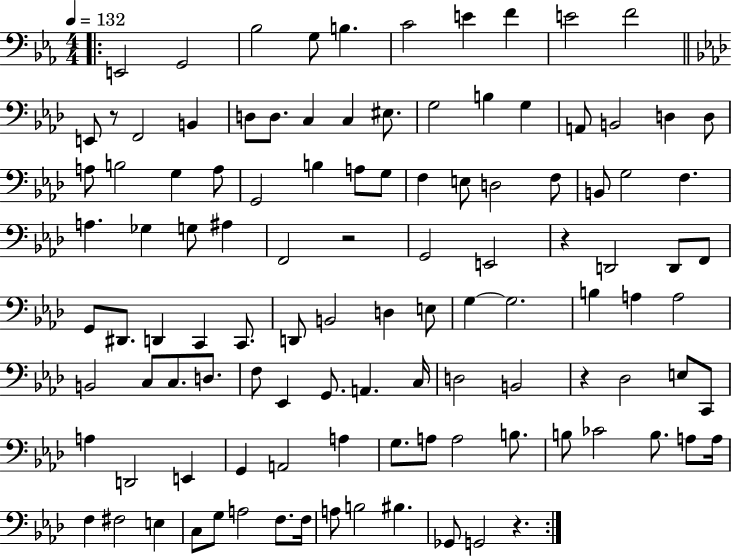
{
  \clef bass
  \numericTimeSignature
  \time 4/4
  \key ees \major
  \tempo 4 = 132
  \repeat volta 2 { \bar ".|:" e,2 g,2 | bes2 g8 b4. | c'2 e'4 f'4 | e'2 f'2 | \break \bar "||" \break \key f \minor e,8 r8 f,2 b,4 | d8 d8. c4 c4 eis8. | g2 b4 g4 | a,8 b,2 d4 d8 | \break a8 b2 g4 a8 | g,2 b4 a8 g8 | f4 e8 d2 f8 | b,8 g2 f4. | \break a4. ges4 g8 ais4 | f,2 r2 | g,2 e,2 | r4 d,2 d,8 f,8 | \break g,8 dis,8. d,4 c,4 c,8. | d,8 b,2 d4 e8 | g4~ g2. | b4 a4 a2 | \break b,2 c8 c8. d8. | f8 ees,4 g,8. a,4. c16 | d2 b,2 | r4 des2 e8 c,8 | \break a4 d,2 e,4 | g,4 a,2 a4 | g8. a8 a2 b8. | b8 ces'2 b8. a8 a16 | \break f4 fis2 e4 | c8 g8 a2 f8. f16 | a8 b2 bis4. | ges,8 g,2 r4. | \break }
}